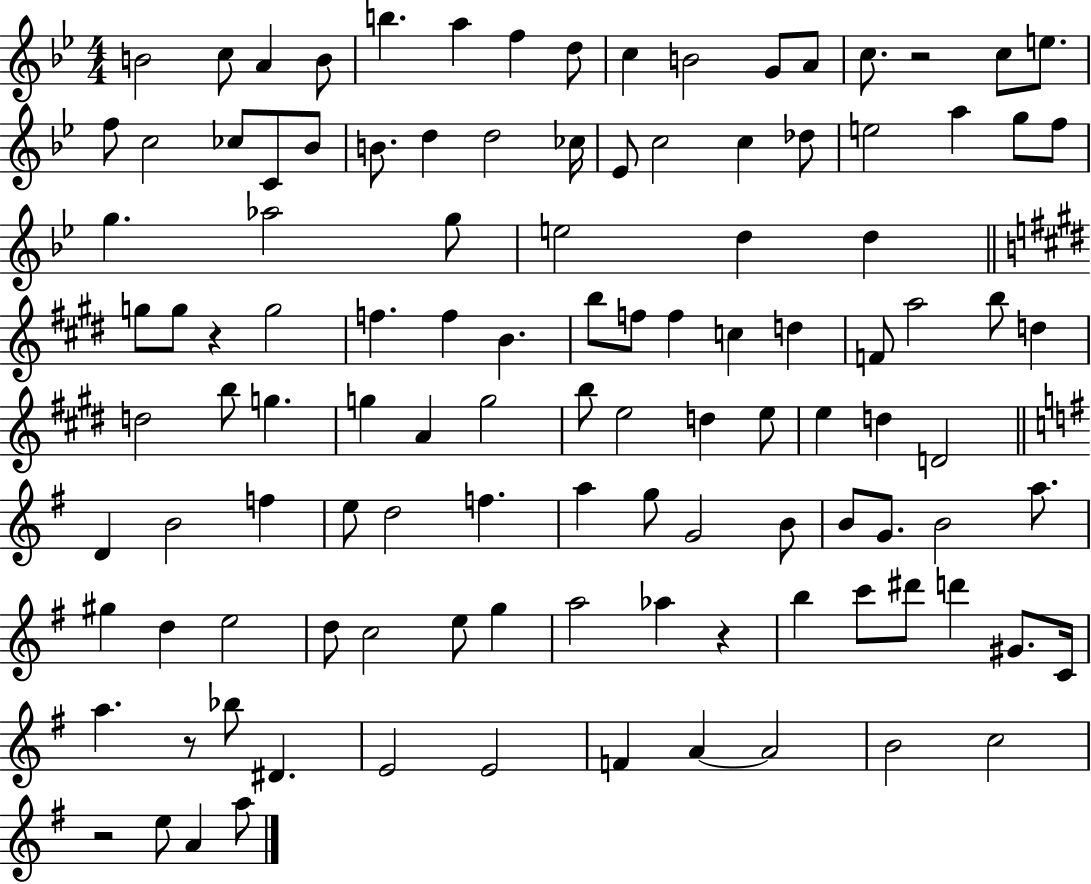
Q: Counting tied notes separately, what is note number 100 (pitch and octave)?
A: E4